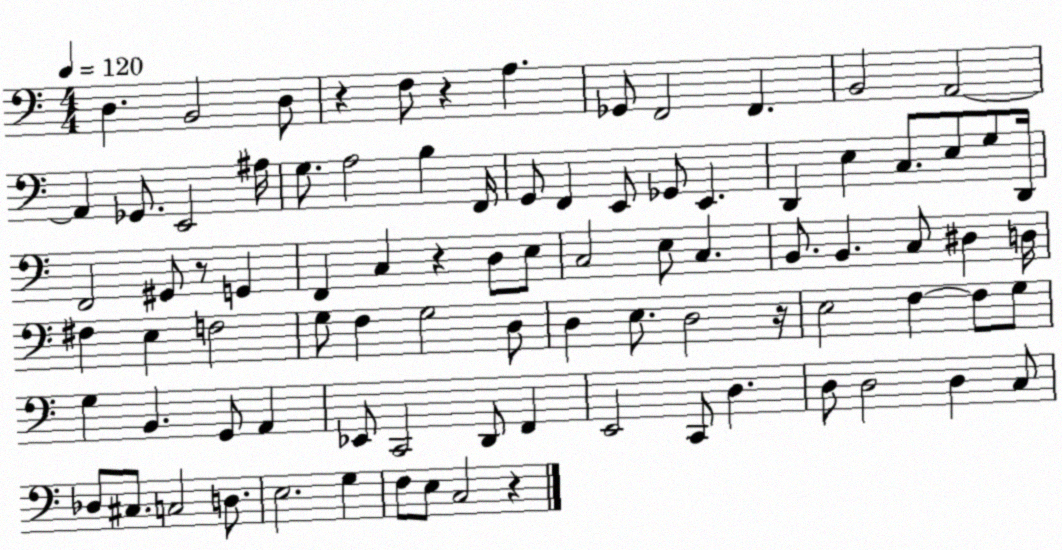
X:1
T:
M:4/4
L:1/8
Q:1/4=120
K:C clef=bass
D,3 B,,4 D, | z2 F, z2 A,3 | _G,, F,,4 F,,3 | B,,4 A,,4- |
A,,2 _G,,3/2 E,,4 ^A,/2 | G,3/2 A,4 B,2 F,,/2 | G,, F,,2 E,, _G,, E,,3 | D,,2 E,2 C,3/2 E, G, D,,/2 |
F,,4 ^G,, z =G,,2 | F,,2 C,2 z2 D, E, | C,4 E, C,3 | B,,3/2 B,,3 C, ^D,2 =D,/2 |
^F,2 E,2 =F,4 | G, F,2 G,4 D, | D,2 E,3/2 D,4 z/2 | E,4 F,2- F, G, |
G,2 B,,3 G,, A,,2 | _E,, C,,4 D,, F,,2 | E,,4 C,, D,3 | D, D,4 D,2 C, |
_D, ^C,3/2 =C,4 =D,3/2 | E,6 G,2 | F, E, C,4 z2 |]